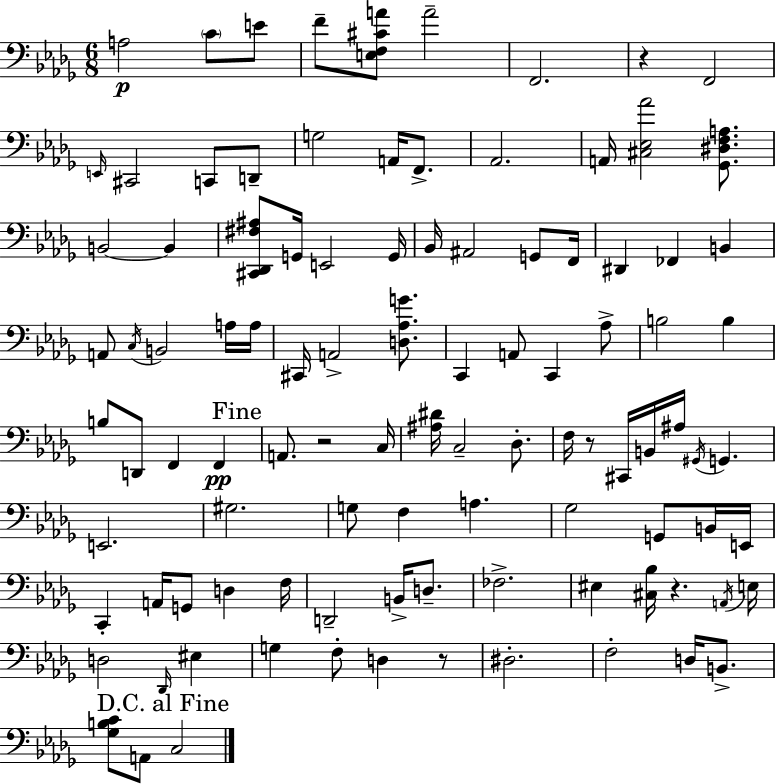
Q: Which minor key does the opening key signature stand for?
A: Bb minor